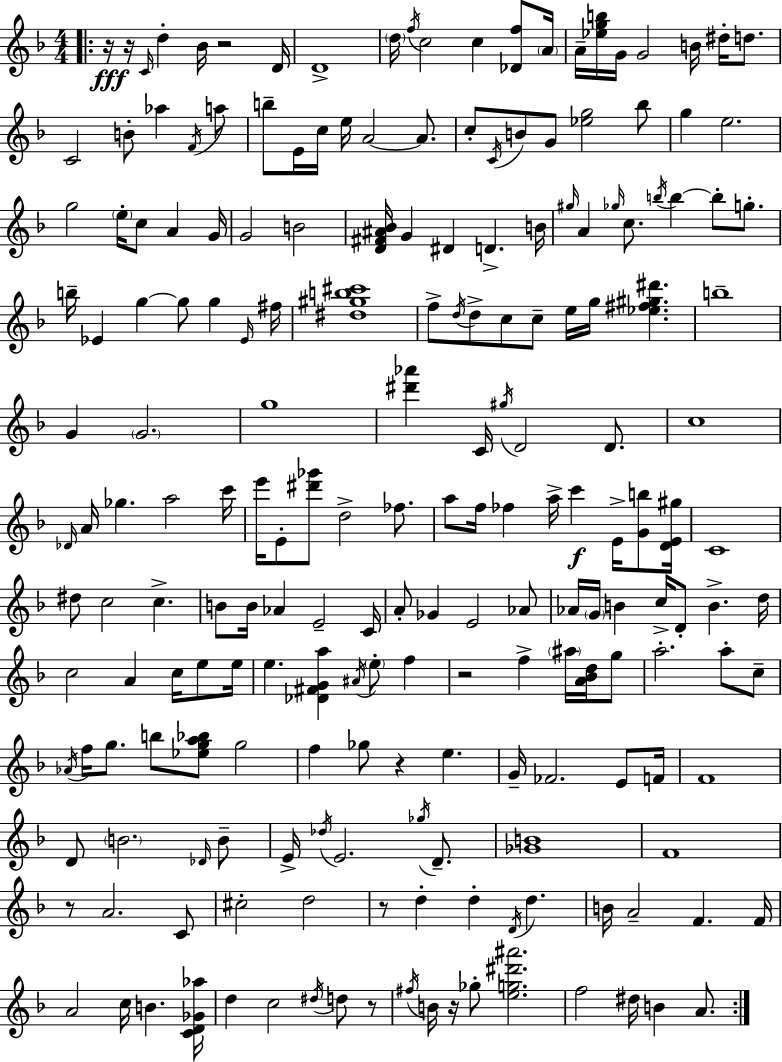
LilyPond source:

{
  \clef treble
  \numericTimeSignature
  \time 4/4
  \key f \major
  \repeat volta 2 { \bar ".|:" r16\fff r16 \grace { c'16 } d''4-. bes'16 r2 d'16 | d'1-> | \parenthesize d''16 \acciaccatura { f''16 } c''2 c''4 <des' f''>8 \parenthesize a'16 | a'16-- <ees'' g'' b''>16 g'16 g'2 b'16 dis''16-. d''8. | \break c'2 b'8-. aes''4 \acciaccatura { f'16 } a''8 | b''8-- e'16 c''16 e''16 a'2~ a'8. | c''8-. \acciaccatura { c'16 } b'8 g'8 <ees'' g''>2 bes''8 | g''4 e''2. | \break g''2 \parenthesize e''16-. c''8 a'4 g'16 | g'2 b'2 | <d' fis' ais' bes'>16 g'4 dis'4 d'4.-> b'16 | \grace { gis''16 } a'4 \grace { ges''16 } c''8. \acciaccatura { b''16 } b''4~ b''8-. g''8.-. | \break b''16-- ees'4 g''4~ g''8 g''4 \grace { ees'16 } fis''16 | <dis'' gis'' b'' cis'''>1 | f''8-> \acciaccatura { d''16 } d''8-> c''8 c''8-- e''16 g''16 <ees'' fis'' gis'' dis'''>4. | b''1-- | \break g'4 \parenthesize g'2. | g''1 | <dis''' aes'''>4 c'16 \acciaccatura { gis''16 } d'2 d'8. | c''1 | \break \grace { des'16 } a'16 ges''4. a''2 c'''16 | e'''16 e'8-. <dis''' ges'''>8 d''2-> fes''8. | a''8 f''16 fes''4 a''16-> c'''4\f e'16-> <g' b''>8 <d' e' gis''>16 | c'1 | \break dis''8 c''2 c''4.-> | b'8 b'16 aes'4 e'2-- c'16 | a'8-. ges'4 e'2 aes'8 | aes'16 \parenthesize g'16 b'4 c''16-> d'8-. b'4.-> d''16 | \break c''2 a'4 c''16 e''8 e''16 | e''4. <des' fis' g' a''>4 \acciaccatura { ais'16 } \parenthesize e''8-. f''4 | r2 f''4-> \parenthesize ais''16 <a' bes' d''>16 g''8 | a''2.-. a''8-. c''8-- | \break \acciaccatura { aes'16 } f''16 g''8. b''8 <ees'' g'' a'' bes''>8 g''2 | f''4 ges''8 r4 e''4. | g'16-- fes'2. e'8 f'16 | f'1 | \break d'8 \parenthesize b'2. \grace { des'16 } b'8-- | e'16-> \acciaccatura { des''16 } e'2. \acciaccatura { ges''16 } d'8.-- | <ges' b'>1 | f'1 | \break r8 a'2. c'8 | cis''2-. d''2 | r8 d''4-. d''4-. \acciaccatura { d'16 } d''4. | b'16 a'2-- f'4. f'16 | \break a'2 c''16 b'4. <c' d' ges' aes''>16 | d''4 c''2 \acciaccatura { dis''16 } d''8 r8 | \acciaccatura { fis''16 } b'16 r16 ges''8-. <e'' g'' dis''' ais'''>2. | f''2 dis''16 b'4 a'8. | \break }
}